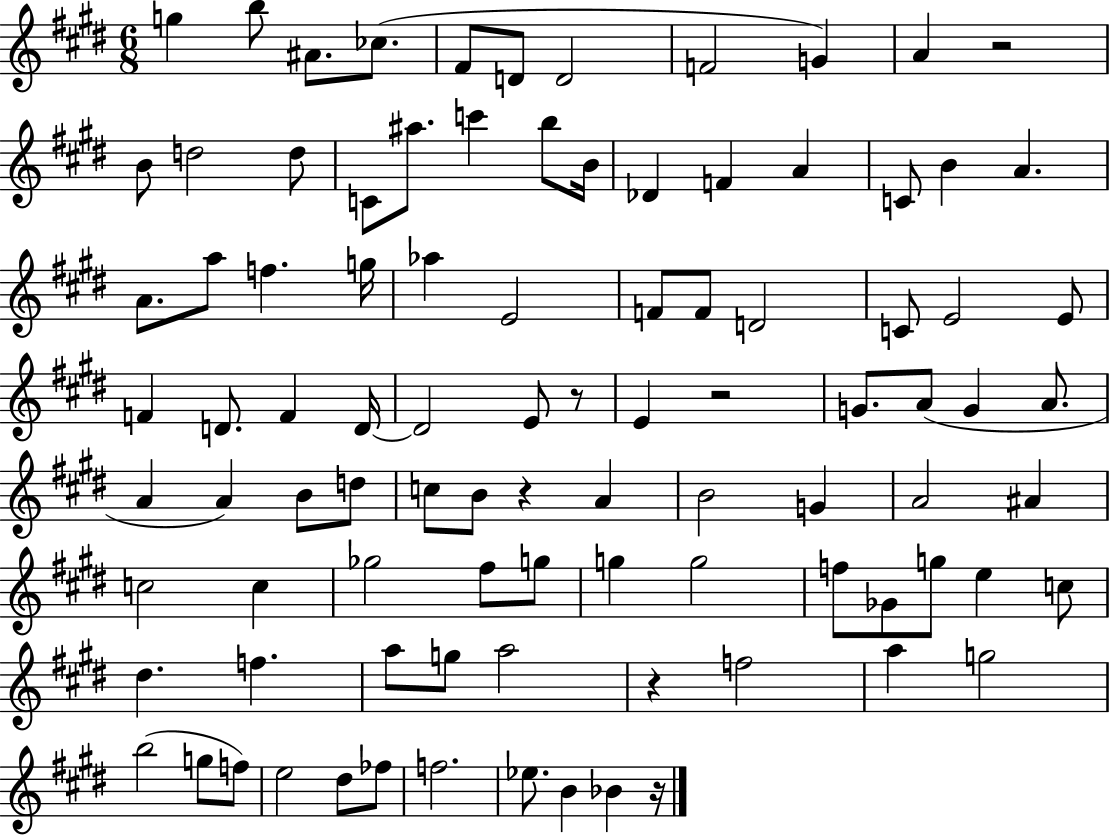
G5/q B5/e A#4/e. Cb5/e. F#4/e D4/e D4/h F4/h G4/q A4/q R/h B4/e D5/h D5/e C4/e A#5/e. C6/q B5/e B4/s Db4/q F4/q A4/q C4/e B4/q A4/q. A4/e. A5/e F5/q. G5/s Ab5/q E4/h F4/e F4/e D4/h C4/e E4/h E4/e F4/q D4/e. F4/q D4/s D4/h E4/e R/e E4/q R/h G4/e. A4/e G4/q A4/e. A4/q A4/q B4/e D5/e C5/e B4/e R/q A4/q B4/h G4/q A4/h A#4/q C5/h C5/q Gb5/h F#5/e G5/e G5/q G5/h F5/e Gb4/e G5/e E5/q C5/e D#5/q. F5/q. A5/e G5/e A5/h R/q F5/h A5/q G5/h B5/h G5/e F5/e E5/h D#5/e Fb5/e F5/h. Eb5/e. B4/q Bb4/q R/s